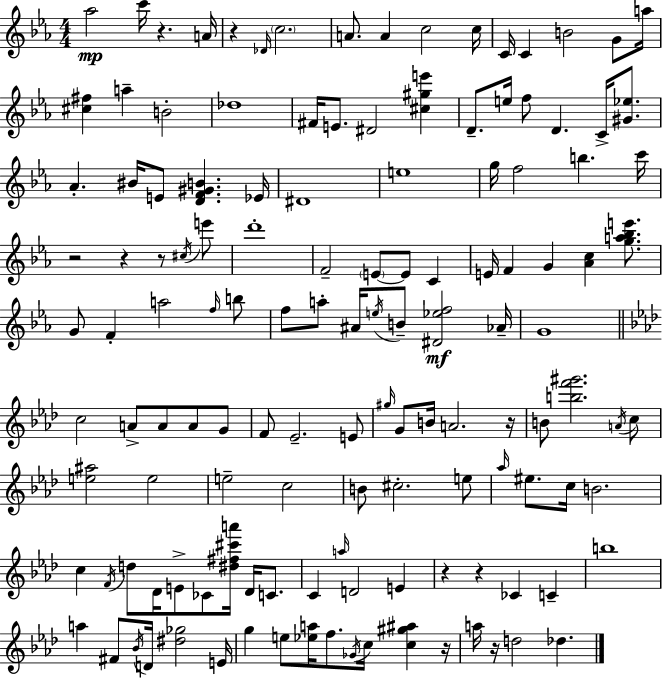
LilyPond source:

{
  \clef treble
  \numericTimeSignature
  \time 4/4
  \key c \minor
  aes''2\mp c'''16 r4. a'16 | r4 \grace { des'16 } \parenthesize c''2. | a'8. a'4 c''2 c''16 | c'16 c'4 b'2 g'8 a''16 | \break <cis'' fis''>4 a''4-- b'2-. | des''1 | fis'16 e'8. dis'2 <cis'' gis'' e'''>4 | d'8.-- e''16 f''8 d'4. c'16-> <gis' ees''>8. | \break aes'4.-. bis'16 e'8 <d' f' gis' b'>4. ees'16 | dis'1 | e''1 | g''16 f''2 b''4. c'''16 | \break r2 r4 r8 \acciaccatura { cis''16 } e'''8 | d'''1-. | f'2-- \parenthesize e'8~ e'8 c'4 | e'16 f'4 g'4 <aes' c''>4 <g'' a'' bes'' e'''>8. | \break g'8 f'4-. a''2 \grace { f''16 } b''8 | f''8 a''8-. ais'16 \acciaccatura { e''16 } b'8-- <dis' ees'' f''>2\mf aes'16-- | g'1 | \bar "||" \break \key aes \major c''2 a'8-> a'8 a'8 g'8 | f'8 ees'2.-- e'8 | \grace { gis''16 } g'8 b'16 a'2. r16 | b'8 <b'' f''' gis'''>2. \acciaccatura { a'16 } c''8 | \break <e'' ais''>2 e''2 | e''2-- c''2 | b'8 cis''2.-. e''8 | \grace { aes''16 } eis''8. c''16 b'2. | \break c''4 \acciaccatura { f'16 } d''8 des'16 e'8-> ces'8 <dis'' fis'' cis''' a'''>16 des'16 c'8. | c'4 \grace { a''16 } d'2 e'4 | r4 r4 ces'4 c'4-- | b''1 | \break a''4 fis'8 \acciaccatura { bes'16 } d'16 <dis'' ges''>2 e'16 | g''4 e''8 <ees'' a''>16 f''8. \acciaccatura { ges'16 } c''16 <c'' gis'' ais''>4 r16 | a''16 r16 d''2 des''4. | \bar "|."
}